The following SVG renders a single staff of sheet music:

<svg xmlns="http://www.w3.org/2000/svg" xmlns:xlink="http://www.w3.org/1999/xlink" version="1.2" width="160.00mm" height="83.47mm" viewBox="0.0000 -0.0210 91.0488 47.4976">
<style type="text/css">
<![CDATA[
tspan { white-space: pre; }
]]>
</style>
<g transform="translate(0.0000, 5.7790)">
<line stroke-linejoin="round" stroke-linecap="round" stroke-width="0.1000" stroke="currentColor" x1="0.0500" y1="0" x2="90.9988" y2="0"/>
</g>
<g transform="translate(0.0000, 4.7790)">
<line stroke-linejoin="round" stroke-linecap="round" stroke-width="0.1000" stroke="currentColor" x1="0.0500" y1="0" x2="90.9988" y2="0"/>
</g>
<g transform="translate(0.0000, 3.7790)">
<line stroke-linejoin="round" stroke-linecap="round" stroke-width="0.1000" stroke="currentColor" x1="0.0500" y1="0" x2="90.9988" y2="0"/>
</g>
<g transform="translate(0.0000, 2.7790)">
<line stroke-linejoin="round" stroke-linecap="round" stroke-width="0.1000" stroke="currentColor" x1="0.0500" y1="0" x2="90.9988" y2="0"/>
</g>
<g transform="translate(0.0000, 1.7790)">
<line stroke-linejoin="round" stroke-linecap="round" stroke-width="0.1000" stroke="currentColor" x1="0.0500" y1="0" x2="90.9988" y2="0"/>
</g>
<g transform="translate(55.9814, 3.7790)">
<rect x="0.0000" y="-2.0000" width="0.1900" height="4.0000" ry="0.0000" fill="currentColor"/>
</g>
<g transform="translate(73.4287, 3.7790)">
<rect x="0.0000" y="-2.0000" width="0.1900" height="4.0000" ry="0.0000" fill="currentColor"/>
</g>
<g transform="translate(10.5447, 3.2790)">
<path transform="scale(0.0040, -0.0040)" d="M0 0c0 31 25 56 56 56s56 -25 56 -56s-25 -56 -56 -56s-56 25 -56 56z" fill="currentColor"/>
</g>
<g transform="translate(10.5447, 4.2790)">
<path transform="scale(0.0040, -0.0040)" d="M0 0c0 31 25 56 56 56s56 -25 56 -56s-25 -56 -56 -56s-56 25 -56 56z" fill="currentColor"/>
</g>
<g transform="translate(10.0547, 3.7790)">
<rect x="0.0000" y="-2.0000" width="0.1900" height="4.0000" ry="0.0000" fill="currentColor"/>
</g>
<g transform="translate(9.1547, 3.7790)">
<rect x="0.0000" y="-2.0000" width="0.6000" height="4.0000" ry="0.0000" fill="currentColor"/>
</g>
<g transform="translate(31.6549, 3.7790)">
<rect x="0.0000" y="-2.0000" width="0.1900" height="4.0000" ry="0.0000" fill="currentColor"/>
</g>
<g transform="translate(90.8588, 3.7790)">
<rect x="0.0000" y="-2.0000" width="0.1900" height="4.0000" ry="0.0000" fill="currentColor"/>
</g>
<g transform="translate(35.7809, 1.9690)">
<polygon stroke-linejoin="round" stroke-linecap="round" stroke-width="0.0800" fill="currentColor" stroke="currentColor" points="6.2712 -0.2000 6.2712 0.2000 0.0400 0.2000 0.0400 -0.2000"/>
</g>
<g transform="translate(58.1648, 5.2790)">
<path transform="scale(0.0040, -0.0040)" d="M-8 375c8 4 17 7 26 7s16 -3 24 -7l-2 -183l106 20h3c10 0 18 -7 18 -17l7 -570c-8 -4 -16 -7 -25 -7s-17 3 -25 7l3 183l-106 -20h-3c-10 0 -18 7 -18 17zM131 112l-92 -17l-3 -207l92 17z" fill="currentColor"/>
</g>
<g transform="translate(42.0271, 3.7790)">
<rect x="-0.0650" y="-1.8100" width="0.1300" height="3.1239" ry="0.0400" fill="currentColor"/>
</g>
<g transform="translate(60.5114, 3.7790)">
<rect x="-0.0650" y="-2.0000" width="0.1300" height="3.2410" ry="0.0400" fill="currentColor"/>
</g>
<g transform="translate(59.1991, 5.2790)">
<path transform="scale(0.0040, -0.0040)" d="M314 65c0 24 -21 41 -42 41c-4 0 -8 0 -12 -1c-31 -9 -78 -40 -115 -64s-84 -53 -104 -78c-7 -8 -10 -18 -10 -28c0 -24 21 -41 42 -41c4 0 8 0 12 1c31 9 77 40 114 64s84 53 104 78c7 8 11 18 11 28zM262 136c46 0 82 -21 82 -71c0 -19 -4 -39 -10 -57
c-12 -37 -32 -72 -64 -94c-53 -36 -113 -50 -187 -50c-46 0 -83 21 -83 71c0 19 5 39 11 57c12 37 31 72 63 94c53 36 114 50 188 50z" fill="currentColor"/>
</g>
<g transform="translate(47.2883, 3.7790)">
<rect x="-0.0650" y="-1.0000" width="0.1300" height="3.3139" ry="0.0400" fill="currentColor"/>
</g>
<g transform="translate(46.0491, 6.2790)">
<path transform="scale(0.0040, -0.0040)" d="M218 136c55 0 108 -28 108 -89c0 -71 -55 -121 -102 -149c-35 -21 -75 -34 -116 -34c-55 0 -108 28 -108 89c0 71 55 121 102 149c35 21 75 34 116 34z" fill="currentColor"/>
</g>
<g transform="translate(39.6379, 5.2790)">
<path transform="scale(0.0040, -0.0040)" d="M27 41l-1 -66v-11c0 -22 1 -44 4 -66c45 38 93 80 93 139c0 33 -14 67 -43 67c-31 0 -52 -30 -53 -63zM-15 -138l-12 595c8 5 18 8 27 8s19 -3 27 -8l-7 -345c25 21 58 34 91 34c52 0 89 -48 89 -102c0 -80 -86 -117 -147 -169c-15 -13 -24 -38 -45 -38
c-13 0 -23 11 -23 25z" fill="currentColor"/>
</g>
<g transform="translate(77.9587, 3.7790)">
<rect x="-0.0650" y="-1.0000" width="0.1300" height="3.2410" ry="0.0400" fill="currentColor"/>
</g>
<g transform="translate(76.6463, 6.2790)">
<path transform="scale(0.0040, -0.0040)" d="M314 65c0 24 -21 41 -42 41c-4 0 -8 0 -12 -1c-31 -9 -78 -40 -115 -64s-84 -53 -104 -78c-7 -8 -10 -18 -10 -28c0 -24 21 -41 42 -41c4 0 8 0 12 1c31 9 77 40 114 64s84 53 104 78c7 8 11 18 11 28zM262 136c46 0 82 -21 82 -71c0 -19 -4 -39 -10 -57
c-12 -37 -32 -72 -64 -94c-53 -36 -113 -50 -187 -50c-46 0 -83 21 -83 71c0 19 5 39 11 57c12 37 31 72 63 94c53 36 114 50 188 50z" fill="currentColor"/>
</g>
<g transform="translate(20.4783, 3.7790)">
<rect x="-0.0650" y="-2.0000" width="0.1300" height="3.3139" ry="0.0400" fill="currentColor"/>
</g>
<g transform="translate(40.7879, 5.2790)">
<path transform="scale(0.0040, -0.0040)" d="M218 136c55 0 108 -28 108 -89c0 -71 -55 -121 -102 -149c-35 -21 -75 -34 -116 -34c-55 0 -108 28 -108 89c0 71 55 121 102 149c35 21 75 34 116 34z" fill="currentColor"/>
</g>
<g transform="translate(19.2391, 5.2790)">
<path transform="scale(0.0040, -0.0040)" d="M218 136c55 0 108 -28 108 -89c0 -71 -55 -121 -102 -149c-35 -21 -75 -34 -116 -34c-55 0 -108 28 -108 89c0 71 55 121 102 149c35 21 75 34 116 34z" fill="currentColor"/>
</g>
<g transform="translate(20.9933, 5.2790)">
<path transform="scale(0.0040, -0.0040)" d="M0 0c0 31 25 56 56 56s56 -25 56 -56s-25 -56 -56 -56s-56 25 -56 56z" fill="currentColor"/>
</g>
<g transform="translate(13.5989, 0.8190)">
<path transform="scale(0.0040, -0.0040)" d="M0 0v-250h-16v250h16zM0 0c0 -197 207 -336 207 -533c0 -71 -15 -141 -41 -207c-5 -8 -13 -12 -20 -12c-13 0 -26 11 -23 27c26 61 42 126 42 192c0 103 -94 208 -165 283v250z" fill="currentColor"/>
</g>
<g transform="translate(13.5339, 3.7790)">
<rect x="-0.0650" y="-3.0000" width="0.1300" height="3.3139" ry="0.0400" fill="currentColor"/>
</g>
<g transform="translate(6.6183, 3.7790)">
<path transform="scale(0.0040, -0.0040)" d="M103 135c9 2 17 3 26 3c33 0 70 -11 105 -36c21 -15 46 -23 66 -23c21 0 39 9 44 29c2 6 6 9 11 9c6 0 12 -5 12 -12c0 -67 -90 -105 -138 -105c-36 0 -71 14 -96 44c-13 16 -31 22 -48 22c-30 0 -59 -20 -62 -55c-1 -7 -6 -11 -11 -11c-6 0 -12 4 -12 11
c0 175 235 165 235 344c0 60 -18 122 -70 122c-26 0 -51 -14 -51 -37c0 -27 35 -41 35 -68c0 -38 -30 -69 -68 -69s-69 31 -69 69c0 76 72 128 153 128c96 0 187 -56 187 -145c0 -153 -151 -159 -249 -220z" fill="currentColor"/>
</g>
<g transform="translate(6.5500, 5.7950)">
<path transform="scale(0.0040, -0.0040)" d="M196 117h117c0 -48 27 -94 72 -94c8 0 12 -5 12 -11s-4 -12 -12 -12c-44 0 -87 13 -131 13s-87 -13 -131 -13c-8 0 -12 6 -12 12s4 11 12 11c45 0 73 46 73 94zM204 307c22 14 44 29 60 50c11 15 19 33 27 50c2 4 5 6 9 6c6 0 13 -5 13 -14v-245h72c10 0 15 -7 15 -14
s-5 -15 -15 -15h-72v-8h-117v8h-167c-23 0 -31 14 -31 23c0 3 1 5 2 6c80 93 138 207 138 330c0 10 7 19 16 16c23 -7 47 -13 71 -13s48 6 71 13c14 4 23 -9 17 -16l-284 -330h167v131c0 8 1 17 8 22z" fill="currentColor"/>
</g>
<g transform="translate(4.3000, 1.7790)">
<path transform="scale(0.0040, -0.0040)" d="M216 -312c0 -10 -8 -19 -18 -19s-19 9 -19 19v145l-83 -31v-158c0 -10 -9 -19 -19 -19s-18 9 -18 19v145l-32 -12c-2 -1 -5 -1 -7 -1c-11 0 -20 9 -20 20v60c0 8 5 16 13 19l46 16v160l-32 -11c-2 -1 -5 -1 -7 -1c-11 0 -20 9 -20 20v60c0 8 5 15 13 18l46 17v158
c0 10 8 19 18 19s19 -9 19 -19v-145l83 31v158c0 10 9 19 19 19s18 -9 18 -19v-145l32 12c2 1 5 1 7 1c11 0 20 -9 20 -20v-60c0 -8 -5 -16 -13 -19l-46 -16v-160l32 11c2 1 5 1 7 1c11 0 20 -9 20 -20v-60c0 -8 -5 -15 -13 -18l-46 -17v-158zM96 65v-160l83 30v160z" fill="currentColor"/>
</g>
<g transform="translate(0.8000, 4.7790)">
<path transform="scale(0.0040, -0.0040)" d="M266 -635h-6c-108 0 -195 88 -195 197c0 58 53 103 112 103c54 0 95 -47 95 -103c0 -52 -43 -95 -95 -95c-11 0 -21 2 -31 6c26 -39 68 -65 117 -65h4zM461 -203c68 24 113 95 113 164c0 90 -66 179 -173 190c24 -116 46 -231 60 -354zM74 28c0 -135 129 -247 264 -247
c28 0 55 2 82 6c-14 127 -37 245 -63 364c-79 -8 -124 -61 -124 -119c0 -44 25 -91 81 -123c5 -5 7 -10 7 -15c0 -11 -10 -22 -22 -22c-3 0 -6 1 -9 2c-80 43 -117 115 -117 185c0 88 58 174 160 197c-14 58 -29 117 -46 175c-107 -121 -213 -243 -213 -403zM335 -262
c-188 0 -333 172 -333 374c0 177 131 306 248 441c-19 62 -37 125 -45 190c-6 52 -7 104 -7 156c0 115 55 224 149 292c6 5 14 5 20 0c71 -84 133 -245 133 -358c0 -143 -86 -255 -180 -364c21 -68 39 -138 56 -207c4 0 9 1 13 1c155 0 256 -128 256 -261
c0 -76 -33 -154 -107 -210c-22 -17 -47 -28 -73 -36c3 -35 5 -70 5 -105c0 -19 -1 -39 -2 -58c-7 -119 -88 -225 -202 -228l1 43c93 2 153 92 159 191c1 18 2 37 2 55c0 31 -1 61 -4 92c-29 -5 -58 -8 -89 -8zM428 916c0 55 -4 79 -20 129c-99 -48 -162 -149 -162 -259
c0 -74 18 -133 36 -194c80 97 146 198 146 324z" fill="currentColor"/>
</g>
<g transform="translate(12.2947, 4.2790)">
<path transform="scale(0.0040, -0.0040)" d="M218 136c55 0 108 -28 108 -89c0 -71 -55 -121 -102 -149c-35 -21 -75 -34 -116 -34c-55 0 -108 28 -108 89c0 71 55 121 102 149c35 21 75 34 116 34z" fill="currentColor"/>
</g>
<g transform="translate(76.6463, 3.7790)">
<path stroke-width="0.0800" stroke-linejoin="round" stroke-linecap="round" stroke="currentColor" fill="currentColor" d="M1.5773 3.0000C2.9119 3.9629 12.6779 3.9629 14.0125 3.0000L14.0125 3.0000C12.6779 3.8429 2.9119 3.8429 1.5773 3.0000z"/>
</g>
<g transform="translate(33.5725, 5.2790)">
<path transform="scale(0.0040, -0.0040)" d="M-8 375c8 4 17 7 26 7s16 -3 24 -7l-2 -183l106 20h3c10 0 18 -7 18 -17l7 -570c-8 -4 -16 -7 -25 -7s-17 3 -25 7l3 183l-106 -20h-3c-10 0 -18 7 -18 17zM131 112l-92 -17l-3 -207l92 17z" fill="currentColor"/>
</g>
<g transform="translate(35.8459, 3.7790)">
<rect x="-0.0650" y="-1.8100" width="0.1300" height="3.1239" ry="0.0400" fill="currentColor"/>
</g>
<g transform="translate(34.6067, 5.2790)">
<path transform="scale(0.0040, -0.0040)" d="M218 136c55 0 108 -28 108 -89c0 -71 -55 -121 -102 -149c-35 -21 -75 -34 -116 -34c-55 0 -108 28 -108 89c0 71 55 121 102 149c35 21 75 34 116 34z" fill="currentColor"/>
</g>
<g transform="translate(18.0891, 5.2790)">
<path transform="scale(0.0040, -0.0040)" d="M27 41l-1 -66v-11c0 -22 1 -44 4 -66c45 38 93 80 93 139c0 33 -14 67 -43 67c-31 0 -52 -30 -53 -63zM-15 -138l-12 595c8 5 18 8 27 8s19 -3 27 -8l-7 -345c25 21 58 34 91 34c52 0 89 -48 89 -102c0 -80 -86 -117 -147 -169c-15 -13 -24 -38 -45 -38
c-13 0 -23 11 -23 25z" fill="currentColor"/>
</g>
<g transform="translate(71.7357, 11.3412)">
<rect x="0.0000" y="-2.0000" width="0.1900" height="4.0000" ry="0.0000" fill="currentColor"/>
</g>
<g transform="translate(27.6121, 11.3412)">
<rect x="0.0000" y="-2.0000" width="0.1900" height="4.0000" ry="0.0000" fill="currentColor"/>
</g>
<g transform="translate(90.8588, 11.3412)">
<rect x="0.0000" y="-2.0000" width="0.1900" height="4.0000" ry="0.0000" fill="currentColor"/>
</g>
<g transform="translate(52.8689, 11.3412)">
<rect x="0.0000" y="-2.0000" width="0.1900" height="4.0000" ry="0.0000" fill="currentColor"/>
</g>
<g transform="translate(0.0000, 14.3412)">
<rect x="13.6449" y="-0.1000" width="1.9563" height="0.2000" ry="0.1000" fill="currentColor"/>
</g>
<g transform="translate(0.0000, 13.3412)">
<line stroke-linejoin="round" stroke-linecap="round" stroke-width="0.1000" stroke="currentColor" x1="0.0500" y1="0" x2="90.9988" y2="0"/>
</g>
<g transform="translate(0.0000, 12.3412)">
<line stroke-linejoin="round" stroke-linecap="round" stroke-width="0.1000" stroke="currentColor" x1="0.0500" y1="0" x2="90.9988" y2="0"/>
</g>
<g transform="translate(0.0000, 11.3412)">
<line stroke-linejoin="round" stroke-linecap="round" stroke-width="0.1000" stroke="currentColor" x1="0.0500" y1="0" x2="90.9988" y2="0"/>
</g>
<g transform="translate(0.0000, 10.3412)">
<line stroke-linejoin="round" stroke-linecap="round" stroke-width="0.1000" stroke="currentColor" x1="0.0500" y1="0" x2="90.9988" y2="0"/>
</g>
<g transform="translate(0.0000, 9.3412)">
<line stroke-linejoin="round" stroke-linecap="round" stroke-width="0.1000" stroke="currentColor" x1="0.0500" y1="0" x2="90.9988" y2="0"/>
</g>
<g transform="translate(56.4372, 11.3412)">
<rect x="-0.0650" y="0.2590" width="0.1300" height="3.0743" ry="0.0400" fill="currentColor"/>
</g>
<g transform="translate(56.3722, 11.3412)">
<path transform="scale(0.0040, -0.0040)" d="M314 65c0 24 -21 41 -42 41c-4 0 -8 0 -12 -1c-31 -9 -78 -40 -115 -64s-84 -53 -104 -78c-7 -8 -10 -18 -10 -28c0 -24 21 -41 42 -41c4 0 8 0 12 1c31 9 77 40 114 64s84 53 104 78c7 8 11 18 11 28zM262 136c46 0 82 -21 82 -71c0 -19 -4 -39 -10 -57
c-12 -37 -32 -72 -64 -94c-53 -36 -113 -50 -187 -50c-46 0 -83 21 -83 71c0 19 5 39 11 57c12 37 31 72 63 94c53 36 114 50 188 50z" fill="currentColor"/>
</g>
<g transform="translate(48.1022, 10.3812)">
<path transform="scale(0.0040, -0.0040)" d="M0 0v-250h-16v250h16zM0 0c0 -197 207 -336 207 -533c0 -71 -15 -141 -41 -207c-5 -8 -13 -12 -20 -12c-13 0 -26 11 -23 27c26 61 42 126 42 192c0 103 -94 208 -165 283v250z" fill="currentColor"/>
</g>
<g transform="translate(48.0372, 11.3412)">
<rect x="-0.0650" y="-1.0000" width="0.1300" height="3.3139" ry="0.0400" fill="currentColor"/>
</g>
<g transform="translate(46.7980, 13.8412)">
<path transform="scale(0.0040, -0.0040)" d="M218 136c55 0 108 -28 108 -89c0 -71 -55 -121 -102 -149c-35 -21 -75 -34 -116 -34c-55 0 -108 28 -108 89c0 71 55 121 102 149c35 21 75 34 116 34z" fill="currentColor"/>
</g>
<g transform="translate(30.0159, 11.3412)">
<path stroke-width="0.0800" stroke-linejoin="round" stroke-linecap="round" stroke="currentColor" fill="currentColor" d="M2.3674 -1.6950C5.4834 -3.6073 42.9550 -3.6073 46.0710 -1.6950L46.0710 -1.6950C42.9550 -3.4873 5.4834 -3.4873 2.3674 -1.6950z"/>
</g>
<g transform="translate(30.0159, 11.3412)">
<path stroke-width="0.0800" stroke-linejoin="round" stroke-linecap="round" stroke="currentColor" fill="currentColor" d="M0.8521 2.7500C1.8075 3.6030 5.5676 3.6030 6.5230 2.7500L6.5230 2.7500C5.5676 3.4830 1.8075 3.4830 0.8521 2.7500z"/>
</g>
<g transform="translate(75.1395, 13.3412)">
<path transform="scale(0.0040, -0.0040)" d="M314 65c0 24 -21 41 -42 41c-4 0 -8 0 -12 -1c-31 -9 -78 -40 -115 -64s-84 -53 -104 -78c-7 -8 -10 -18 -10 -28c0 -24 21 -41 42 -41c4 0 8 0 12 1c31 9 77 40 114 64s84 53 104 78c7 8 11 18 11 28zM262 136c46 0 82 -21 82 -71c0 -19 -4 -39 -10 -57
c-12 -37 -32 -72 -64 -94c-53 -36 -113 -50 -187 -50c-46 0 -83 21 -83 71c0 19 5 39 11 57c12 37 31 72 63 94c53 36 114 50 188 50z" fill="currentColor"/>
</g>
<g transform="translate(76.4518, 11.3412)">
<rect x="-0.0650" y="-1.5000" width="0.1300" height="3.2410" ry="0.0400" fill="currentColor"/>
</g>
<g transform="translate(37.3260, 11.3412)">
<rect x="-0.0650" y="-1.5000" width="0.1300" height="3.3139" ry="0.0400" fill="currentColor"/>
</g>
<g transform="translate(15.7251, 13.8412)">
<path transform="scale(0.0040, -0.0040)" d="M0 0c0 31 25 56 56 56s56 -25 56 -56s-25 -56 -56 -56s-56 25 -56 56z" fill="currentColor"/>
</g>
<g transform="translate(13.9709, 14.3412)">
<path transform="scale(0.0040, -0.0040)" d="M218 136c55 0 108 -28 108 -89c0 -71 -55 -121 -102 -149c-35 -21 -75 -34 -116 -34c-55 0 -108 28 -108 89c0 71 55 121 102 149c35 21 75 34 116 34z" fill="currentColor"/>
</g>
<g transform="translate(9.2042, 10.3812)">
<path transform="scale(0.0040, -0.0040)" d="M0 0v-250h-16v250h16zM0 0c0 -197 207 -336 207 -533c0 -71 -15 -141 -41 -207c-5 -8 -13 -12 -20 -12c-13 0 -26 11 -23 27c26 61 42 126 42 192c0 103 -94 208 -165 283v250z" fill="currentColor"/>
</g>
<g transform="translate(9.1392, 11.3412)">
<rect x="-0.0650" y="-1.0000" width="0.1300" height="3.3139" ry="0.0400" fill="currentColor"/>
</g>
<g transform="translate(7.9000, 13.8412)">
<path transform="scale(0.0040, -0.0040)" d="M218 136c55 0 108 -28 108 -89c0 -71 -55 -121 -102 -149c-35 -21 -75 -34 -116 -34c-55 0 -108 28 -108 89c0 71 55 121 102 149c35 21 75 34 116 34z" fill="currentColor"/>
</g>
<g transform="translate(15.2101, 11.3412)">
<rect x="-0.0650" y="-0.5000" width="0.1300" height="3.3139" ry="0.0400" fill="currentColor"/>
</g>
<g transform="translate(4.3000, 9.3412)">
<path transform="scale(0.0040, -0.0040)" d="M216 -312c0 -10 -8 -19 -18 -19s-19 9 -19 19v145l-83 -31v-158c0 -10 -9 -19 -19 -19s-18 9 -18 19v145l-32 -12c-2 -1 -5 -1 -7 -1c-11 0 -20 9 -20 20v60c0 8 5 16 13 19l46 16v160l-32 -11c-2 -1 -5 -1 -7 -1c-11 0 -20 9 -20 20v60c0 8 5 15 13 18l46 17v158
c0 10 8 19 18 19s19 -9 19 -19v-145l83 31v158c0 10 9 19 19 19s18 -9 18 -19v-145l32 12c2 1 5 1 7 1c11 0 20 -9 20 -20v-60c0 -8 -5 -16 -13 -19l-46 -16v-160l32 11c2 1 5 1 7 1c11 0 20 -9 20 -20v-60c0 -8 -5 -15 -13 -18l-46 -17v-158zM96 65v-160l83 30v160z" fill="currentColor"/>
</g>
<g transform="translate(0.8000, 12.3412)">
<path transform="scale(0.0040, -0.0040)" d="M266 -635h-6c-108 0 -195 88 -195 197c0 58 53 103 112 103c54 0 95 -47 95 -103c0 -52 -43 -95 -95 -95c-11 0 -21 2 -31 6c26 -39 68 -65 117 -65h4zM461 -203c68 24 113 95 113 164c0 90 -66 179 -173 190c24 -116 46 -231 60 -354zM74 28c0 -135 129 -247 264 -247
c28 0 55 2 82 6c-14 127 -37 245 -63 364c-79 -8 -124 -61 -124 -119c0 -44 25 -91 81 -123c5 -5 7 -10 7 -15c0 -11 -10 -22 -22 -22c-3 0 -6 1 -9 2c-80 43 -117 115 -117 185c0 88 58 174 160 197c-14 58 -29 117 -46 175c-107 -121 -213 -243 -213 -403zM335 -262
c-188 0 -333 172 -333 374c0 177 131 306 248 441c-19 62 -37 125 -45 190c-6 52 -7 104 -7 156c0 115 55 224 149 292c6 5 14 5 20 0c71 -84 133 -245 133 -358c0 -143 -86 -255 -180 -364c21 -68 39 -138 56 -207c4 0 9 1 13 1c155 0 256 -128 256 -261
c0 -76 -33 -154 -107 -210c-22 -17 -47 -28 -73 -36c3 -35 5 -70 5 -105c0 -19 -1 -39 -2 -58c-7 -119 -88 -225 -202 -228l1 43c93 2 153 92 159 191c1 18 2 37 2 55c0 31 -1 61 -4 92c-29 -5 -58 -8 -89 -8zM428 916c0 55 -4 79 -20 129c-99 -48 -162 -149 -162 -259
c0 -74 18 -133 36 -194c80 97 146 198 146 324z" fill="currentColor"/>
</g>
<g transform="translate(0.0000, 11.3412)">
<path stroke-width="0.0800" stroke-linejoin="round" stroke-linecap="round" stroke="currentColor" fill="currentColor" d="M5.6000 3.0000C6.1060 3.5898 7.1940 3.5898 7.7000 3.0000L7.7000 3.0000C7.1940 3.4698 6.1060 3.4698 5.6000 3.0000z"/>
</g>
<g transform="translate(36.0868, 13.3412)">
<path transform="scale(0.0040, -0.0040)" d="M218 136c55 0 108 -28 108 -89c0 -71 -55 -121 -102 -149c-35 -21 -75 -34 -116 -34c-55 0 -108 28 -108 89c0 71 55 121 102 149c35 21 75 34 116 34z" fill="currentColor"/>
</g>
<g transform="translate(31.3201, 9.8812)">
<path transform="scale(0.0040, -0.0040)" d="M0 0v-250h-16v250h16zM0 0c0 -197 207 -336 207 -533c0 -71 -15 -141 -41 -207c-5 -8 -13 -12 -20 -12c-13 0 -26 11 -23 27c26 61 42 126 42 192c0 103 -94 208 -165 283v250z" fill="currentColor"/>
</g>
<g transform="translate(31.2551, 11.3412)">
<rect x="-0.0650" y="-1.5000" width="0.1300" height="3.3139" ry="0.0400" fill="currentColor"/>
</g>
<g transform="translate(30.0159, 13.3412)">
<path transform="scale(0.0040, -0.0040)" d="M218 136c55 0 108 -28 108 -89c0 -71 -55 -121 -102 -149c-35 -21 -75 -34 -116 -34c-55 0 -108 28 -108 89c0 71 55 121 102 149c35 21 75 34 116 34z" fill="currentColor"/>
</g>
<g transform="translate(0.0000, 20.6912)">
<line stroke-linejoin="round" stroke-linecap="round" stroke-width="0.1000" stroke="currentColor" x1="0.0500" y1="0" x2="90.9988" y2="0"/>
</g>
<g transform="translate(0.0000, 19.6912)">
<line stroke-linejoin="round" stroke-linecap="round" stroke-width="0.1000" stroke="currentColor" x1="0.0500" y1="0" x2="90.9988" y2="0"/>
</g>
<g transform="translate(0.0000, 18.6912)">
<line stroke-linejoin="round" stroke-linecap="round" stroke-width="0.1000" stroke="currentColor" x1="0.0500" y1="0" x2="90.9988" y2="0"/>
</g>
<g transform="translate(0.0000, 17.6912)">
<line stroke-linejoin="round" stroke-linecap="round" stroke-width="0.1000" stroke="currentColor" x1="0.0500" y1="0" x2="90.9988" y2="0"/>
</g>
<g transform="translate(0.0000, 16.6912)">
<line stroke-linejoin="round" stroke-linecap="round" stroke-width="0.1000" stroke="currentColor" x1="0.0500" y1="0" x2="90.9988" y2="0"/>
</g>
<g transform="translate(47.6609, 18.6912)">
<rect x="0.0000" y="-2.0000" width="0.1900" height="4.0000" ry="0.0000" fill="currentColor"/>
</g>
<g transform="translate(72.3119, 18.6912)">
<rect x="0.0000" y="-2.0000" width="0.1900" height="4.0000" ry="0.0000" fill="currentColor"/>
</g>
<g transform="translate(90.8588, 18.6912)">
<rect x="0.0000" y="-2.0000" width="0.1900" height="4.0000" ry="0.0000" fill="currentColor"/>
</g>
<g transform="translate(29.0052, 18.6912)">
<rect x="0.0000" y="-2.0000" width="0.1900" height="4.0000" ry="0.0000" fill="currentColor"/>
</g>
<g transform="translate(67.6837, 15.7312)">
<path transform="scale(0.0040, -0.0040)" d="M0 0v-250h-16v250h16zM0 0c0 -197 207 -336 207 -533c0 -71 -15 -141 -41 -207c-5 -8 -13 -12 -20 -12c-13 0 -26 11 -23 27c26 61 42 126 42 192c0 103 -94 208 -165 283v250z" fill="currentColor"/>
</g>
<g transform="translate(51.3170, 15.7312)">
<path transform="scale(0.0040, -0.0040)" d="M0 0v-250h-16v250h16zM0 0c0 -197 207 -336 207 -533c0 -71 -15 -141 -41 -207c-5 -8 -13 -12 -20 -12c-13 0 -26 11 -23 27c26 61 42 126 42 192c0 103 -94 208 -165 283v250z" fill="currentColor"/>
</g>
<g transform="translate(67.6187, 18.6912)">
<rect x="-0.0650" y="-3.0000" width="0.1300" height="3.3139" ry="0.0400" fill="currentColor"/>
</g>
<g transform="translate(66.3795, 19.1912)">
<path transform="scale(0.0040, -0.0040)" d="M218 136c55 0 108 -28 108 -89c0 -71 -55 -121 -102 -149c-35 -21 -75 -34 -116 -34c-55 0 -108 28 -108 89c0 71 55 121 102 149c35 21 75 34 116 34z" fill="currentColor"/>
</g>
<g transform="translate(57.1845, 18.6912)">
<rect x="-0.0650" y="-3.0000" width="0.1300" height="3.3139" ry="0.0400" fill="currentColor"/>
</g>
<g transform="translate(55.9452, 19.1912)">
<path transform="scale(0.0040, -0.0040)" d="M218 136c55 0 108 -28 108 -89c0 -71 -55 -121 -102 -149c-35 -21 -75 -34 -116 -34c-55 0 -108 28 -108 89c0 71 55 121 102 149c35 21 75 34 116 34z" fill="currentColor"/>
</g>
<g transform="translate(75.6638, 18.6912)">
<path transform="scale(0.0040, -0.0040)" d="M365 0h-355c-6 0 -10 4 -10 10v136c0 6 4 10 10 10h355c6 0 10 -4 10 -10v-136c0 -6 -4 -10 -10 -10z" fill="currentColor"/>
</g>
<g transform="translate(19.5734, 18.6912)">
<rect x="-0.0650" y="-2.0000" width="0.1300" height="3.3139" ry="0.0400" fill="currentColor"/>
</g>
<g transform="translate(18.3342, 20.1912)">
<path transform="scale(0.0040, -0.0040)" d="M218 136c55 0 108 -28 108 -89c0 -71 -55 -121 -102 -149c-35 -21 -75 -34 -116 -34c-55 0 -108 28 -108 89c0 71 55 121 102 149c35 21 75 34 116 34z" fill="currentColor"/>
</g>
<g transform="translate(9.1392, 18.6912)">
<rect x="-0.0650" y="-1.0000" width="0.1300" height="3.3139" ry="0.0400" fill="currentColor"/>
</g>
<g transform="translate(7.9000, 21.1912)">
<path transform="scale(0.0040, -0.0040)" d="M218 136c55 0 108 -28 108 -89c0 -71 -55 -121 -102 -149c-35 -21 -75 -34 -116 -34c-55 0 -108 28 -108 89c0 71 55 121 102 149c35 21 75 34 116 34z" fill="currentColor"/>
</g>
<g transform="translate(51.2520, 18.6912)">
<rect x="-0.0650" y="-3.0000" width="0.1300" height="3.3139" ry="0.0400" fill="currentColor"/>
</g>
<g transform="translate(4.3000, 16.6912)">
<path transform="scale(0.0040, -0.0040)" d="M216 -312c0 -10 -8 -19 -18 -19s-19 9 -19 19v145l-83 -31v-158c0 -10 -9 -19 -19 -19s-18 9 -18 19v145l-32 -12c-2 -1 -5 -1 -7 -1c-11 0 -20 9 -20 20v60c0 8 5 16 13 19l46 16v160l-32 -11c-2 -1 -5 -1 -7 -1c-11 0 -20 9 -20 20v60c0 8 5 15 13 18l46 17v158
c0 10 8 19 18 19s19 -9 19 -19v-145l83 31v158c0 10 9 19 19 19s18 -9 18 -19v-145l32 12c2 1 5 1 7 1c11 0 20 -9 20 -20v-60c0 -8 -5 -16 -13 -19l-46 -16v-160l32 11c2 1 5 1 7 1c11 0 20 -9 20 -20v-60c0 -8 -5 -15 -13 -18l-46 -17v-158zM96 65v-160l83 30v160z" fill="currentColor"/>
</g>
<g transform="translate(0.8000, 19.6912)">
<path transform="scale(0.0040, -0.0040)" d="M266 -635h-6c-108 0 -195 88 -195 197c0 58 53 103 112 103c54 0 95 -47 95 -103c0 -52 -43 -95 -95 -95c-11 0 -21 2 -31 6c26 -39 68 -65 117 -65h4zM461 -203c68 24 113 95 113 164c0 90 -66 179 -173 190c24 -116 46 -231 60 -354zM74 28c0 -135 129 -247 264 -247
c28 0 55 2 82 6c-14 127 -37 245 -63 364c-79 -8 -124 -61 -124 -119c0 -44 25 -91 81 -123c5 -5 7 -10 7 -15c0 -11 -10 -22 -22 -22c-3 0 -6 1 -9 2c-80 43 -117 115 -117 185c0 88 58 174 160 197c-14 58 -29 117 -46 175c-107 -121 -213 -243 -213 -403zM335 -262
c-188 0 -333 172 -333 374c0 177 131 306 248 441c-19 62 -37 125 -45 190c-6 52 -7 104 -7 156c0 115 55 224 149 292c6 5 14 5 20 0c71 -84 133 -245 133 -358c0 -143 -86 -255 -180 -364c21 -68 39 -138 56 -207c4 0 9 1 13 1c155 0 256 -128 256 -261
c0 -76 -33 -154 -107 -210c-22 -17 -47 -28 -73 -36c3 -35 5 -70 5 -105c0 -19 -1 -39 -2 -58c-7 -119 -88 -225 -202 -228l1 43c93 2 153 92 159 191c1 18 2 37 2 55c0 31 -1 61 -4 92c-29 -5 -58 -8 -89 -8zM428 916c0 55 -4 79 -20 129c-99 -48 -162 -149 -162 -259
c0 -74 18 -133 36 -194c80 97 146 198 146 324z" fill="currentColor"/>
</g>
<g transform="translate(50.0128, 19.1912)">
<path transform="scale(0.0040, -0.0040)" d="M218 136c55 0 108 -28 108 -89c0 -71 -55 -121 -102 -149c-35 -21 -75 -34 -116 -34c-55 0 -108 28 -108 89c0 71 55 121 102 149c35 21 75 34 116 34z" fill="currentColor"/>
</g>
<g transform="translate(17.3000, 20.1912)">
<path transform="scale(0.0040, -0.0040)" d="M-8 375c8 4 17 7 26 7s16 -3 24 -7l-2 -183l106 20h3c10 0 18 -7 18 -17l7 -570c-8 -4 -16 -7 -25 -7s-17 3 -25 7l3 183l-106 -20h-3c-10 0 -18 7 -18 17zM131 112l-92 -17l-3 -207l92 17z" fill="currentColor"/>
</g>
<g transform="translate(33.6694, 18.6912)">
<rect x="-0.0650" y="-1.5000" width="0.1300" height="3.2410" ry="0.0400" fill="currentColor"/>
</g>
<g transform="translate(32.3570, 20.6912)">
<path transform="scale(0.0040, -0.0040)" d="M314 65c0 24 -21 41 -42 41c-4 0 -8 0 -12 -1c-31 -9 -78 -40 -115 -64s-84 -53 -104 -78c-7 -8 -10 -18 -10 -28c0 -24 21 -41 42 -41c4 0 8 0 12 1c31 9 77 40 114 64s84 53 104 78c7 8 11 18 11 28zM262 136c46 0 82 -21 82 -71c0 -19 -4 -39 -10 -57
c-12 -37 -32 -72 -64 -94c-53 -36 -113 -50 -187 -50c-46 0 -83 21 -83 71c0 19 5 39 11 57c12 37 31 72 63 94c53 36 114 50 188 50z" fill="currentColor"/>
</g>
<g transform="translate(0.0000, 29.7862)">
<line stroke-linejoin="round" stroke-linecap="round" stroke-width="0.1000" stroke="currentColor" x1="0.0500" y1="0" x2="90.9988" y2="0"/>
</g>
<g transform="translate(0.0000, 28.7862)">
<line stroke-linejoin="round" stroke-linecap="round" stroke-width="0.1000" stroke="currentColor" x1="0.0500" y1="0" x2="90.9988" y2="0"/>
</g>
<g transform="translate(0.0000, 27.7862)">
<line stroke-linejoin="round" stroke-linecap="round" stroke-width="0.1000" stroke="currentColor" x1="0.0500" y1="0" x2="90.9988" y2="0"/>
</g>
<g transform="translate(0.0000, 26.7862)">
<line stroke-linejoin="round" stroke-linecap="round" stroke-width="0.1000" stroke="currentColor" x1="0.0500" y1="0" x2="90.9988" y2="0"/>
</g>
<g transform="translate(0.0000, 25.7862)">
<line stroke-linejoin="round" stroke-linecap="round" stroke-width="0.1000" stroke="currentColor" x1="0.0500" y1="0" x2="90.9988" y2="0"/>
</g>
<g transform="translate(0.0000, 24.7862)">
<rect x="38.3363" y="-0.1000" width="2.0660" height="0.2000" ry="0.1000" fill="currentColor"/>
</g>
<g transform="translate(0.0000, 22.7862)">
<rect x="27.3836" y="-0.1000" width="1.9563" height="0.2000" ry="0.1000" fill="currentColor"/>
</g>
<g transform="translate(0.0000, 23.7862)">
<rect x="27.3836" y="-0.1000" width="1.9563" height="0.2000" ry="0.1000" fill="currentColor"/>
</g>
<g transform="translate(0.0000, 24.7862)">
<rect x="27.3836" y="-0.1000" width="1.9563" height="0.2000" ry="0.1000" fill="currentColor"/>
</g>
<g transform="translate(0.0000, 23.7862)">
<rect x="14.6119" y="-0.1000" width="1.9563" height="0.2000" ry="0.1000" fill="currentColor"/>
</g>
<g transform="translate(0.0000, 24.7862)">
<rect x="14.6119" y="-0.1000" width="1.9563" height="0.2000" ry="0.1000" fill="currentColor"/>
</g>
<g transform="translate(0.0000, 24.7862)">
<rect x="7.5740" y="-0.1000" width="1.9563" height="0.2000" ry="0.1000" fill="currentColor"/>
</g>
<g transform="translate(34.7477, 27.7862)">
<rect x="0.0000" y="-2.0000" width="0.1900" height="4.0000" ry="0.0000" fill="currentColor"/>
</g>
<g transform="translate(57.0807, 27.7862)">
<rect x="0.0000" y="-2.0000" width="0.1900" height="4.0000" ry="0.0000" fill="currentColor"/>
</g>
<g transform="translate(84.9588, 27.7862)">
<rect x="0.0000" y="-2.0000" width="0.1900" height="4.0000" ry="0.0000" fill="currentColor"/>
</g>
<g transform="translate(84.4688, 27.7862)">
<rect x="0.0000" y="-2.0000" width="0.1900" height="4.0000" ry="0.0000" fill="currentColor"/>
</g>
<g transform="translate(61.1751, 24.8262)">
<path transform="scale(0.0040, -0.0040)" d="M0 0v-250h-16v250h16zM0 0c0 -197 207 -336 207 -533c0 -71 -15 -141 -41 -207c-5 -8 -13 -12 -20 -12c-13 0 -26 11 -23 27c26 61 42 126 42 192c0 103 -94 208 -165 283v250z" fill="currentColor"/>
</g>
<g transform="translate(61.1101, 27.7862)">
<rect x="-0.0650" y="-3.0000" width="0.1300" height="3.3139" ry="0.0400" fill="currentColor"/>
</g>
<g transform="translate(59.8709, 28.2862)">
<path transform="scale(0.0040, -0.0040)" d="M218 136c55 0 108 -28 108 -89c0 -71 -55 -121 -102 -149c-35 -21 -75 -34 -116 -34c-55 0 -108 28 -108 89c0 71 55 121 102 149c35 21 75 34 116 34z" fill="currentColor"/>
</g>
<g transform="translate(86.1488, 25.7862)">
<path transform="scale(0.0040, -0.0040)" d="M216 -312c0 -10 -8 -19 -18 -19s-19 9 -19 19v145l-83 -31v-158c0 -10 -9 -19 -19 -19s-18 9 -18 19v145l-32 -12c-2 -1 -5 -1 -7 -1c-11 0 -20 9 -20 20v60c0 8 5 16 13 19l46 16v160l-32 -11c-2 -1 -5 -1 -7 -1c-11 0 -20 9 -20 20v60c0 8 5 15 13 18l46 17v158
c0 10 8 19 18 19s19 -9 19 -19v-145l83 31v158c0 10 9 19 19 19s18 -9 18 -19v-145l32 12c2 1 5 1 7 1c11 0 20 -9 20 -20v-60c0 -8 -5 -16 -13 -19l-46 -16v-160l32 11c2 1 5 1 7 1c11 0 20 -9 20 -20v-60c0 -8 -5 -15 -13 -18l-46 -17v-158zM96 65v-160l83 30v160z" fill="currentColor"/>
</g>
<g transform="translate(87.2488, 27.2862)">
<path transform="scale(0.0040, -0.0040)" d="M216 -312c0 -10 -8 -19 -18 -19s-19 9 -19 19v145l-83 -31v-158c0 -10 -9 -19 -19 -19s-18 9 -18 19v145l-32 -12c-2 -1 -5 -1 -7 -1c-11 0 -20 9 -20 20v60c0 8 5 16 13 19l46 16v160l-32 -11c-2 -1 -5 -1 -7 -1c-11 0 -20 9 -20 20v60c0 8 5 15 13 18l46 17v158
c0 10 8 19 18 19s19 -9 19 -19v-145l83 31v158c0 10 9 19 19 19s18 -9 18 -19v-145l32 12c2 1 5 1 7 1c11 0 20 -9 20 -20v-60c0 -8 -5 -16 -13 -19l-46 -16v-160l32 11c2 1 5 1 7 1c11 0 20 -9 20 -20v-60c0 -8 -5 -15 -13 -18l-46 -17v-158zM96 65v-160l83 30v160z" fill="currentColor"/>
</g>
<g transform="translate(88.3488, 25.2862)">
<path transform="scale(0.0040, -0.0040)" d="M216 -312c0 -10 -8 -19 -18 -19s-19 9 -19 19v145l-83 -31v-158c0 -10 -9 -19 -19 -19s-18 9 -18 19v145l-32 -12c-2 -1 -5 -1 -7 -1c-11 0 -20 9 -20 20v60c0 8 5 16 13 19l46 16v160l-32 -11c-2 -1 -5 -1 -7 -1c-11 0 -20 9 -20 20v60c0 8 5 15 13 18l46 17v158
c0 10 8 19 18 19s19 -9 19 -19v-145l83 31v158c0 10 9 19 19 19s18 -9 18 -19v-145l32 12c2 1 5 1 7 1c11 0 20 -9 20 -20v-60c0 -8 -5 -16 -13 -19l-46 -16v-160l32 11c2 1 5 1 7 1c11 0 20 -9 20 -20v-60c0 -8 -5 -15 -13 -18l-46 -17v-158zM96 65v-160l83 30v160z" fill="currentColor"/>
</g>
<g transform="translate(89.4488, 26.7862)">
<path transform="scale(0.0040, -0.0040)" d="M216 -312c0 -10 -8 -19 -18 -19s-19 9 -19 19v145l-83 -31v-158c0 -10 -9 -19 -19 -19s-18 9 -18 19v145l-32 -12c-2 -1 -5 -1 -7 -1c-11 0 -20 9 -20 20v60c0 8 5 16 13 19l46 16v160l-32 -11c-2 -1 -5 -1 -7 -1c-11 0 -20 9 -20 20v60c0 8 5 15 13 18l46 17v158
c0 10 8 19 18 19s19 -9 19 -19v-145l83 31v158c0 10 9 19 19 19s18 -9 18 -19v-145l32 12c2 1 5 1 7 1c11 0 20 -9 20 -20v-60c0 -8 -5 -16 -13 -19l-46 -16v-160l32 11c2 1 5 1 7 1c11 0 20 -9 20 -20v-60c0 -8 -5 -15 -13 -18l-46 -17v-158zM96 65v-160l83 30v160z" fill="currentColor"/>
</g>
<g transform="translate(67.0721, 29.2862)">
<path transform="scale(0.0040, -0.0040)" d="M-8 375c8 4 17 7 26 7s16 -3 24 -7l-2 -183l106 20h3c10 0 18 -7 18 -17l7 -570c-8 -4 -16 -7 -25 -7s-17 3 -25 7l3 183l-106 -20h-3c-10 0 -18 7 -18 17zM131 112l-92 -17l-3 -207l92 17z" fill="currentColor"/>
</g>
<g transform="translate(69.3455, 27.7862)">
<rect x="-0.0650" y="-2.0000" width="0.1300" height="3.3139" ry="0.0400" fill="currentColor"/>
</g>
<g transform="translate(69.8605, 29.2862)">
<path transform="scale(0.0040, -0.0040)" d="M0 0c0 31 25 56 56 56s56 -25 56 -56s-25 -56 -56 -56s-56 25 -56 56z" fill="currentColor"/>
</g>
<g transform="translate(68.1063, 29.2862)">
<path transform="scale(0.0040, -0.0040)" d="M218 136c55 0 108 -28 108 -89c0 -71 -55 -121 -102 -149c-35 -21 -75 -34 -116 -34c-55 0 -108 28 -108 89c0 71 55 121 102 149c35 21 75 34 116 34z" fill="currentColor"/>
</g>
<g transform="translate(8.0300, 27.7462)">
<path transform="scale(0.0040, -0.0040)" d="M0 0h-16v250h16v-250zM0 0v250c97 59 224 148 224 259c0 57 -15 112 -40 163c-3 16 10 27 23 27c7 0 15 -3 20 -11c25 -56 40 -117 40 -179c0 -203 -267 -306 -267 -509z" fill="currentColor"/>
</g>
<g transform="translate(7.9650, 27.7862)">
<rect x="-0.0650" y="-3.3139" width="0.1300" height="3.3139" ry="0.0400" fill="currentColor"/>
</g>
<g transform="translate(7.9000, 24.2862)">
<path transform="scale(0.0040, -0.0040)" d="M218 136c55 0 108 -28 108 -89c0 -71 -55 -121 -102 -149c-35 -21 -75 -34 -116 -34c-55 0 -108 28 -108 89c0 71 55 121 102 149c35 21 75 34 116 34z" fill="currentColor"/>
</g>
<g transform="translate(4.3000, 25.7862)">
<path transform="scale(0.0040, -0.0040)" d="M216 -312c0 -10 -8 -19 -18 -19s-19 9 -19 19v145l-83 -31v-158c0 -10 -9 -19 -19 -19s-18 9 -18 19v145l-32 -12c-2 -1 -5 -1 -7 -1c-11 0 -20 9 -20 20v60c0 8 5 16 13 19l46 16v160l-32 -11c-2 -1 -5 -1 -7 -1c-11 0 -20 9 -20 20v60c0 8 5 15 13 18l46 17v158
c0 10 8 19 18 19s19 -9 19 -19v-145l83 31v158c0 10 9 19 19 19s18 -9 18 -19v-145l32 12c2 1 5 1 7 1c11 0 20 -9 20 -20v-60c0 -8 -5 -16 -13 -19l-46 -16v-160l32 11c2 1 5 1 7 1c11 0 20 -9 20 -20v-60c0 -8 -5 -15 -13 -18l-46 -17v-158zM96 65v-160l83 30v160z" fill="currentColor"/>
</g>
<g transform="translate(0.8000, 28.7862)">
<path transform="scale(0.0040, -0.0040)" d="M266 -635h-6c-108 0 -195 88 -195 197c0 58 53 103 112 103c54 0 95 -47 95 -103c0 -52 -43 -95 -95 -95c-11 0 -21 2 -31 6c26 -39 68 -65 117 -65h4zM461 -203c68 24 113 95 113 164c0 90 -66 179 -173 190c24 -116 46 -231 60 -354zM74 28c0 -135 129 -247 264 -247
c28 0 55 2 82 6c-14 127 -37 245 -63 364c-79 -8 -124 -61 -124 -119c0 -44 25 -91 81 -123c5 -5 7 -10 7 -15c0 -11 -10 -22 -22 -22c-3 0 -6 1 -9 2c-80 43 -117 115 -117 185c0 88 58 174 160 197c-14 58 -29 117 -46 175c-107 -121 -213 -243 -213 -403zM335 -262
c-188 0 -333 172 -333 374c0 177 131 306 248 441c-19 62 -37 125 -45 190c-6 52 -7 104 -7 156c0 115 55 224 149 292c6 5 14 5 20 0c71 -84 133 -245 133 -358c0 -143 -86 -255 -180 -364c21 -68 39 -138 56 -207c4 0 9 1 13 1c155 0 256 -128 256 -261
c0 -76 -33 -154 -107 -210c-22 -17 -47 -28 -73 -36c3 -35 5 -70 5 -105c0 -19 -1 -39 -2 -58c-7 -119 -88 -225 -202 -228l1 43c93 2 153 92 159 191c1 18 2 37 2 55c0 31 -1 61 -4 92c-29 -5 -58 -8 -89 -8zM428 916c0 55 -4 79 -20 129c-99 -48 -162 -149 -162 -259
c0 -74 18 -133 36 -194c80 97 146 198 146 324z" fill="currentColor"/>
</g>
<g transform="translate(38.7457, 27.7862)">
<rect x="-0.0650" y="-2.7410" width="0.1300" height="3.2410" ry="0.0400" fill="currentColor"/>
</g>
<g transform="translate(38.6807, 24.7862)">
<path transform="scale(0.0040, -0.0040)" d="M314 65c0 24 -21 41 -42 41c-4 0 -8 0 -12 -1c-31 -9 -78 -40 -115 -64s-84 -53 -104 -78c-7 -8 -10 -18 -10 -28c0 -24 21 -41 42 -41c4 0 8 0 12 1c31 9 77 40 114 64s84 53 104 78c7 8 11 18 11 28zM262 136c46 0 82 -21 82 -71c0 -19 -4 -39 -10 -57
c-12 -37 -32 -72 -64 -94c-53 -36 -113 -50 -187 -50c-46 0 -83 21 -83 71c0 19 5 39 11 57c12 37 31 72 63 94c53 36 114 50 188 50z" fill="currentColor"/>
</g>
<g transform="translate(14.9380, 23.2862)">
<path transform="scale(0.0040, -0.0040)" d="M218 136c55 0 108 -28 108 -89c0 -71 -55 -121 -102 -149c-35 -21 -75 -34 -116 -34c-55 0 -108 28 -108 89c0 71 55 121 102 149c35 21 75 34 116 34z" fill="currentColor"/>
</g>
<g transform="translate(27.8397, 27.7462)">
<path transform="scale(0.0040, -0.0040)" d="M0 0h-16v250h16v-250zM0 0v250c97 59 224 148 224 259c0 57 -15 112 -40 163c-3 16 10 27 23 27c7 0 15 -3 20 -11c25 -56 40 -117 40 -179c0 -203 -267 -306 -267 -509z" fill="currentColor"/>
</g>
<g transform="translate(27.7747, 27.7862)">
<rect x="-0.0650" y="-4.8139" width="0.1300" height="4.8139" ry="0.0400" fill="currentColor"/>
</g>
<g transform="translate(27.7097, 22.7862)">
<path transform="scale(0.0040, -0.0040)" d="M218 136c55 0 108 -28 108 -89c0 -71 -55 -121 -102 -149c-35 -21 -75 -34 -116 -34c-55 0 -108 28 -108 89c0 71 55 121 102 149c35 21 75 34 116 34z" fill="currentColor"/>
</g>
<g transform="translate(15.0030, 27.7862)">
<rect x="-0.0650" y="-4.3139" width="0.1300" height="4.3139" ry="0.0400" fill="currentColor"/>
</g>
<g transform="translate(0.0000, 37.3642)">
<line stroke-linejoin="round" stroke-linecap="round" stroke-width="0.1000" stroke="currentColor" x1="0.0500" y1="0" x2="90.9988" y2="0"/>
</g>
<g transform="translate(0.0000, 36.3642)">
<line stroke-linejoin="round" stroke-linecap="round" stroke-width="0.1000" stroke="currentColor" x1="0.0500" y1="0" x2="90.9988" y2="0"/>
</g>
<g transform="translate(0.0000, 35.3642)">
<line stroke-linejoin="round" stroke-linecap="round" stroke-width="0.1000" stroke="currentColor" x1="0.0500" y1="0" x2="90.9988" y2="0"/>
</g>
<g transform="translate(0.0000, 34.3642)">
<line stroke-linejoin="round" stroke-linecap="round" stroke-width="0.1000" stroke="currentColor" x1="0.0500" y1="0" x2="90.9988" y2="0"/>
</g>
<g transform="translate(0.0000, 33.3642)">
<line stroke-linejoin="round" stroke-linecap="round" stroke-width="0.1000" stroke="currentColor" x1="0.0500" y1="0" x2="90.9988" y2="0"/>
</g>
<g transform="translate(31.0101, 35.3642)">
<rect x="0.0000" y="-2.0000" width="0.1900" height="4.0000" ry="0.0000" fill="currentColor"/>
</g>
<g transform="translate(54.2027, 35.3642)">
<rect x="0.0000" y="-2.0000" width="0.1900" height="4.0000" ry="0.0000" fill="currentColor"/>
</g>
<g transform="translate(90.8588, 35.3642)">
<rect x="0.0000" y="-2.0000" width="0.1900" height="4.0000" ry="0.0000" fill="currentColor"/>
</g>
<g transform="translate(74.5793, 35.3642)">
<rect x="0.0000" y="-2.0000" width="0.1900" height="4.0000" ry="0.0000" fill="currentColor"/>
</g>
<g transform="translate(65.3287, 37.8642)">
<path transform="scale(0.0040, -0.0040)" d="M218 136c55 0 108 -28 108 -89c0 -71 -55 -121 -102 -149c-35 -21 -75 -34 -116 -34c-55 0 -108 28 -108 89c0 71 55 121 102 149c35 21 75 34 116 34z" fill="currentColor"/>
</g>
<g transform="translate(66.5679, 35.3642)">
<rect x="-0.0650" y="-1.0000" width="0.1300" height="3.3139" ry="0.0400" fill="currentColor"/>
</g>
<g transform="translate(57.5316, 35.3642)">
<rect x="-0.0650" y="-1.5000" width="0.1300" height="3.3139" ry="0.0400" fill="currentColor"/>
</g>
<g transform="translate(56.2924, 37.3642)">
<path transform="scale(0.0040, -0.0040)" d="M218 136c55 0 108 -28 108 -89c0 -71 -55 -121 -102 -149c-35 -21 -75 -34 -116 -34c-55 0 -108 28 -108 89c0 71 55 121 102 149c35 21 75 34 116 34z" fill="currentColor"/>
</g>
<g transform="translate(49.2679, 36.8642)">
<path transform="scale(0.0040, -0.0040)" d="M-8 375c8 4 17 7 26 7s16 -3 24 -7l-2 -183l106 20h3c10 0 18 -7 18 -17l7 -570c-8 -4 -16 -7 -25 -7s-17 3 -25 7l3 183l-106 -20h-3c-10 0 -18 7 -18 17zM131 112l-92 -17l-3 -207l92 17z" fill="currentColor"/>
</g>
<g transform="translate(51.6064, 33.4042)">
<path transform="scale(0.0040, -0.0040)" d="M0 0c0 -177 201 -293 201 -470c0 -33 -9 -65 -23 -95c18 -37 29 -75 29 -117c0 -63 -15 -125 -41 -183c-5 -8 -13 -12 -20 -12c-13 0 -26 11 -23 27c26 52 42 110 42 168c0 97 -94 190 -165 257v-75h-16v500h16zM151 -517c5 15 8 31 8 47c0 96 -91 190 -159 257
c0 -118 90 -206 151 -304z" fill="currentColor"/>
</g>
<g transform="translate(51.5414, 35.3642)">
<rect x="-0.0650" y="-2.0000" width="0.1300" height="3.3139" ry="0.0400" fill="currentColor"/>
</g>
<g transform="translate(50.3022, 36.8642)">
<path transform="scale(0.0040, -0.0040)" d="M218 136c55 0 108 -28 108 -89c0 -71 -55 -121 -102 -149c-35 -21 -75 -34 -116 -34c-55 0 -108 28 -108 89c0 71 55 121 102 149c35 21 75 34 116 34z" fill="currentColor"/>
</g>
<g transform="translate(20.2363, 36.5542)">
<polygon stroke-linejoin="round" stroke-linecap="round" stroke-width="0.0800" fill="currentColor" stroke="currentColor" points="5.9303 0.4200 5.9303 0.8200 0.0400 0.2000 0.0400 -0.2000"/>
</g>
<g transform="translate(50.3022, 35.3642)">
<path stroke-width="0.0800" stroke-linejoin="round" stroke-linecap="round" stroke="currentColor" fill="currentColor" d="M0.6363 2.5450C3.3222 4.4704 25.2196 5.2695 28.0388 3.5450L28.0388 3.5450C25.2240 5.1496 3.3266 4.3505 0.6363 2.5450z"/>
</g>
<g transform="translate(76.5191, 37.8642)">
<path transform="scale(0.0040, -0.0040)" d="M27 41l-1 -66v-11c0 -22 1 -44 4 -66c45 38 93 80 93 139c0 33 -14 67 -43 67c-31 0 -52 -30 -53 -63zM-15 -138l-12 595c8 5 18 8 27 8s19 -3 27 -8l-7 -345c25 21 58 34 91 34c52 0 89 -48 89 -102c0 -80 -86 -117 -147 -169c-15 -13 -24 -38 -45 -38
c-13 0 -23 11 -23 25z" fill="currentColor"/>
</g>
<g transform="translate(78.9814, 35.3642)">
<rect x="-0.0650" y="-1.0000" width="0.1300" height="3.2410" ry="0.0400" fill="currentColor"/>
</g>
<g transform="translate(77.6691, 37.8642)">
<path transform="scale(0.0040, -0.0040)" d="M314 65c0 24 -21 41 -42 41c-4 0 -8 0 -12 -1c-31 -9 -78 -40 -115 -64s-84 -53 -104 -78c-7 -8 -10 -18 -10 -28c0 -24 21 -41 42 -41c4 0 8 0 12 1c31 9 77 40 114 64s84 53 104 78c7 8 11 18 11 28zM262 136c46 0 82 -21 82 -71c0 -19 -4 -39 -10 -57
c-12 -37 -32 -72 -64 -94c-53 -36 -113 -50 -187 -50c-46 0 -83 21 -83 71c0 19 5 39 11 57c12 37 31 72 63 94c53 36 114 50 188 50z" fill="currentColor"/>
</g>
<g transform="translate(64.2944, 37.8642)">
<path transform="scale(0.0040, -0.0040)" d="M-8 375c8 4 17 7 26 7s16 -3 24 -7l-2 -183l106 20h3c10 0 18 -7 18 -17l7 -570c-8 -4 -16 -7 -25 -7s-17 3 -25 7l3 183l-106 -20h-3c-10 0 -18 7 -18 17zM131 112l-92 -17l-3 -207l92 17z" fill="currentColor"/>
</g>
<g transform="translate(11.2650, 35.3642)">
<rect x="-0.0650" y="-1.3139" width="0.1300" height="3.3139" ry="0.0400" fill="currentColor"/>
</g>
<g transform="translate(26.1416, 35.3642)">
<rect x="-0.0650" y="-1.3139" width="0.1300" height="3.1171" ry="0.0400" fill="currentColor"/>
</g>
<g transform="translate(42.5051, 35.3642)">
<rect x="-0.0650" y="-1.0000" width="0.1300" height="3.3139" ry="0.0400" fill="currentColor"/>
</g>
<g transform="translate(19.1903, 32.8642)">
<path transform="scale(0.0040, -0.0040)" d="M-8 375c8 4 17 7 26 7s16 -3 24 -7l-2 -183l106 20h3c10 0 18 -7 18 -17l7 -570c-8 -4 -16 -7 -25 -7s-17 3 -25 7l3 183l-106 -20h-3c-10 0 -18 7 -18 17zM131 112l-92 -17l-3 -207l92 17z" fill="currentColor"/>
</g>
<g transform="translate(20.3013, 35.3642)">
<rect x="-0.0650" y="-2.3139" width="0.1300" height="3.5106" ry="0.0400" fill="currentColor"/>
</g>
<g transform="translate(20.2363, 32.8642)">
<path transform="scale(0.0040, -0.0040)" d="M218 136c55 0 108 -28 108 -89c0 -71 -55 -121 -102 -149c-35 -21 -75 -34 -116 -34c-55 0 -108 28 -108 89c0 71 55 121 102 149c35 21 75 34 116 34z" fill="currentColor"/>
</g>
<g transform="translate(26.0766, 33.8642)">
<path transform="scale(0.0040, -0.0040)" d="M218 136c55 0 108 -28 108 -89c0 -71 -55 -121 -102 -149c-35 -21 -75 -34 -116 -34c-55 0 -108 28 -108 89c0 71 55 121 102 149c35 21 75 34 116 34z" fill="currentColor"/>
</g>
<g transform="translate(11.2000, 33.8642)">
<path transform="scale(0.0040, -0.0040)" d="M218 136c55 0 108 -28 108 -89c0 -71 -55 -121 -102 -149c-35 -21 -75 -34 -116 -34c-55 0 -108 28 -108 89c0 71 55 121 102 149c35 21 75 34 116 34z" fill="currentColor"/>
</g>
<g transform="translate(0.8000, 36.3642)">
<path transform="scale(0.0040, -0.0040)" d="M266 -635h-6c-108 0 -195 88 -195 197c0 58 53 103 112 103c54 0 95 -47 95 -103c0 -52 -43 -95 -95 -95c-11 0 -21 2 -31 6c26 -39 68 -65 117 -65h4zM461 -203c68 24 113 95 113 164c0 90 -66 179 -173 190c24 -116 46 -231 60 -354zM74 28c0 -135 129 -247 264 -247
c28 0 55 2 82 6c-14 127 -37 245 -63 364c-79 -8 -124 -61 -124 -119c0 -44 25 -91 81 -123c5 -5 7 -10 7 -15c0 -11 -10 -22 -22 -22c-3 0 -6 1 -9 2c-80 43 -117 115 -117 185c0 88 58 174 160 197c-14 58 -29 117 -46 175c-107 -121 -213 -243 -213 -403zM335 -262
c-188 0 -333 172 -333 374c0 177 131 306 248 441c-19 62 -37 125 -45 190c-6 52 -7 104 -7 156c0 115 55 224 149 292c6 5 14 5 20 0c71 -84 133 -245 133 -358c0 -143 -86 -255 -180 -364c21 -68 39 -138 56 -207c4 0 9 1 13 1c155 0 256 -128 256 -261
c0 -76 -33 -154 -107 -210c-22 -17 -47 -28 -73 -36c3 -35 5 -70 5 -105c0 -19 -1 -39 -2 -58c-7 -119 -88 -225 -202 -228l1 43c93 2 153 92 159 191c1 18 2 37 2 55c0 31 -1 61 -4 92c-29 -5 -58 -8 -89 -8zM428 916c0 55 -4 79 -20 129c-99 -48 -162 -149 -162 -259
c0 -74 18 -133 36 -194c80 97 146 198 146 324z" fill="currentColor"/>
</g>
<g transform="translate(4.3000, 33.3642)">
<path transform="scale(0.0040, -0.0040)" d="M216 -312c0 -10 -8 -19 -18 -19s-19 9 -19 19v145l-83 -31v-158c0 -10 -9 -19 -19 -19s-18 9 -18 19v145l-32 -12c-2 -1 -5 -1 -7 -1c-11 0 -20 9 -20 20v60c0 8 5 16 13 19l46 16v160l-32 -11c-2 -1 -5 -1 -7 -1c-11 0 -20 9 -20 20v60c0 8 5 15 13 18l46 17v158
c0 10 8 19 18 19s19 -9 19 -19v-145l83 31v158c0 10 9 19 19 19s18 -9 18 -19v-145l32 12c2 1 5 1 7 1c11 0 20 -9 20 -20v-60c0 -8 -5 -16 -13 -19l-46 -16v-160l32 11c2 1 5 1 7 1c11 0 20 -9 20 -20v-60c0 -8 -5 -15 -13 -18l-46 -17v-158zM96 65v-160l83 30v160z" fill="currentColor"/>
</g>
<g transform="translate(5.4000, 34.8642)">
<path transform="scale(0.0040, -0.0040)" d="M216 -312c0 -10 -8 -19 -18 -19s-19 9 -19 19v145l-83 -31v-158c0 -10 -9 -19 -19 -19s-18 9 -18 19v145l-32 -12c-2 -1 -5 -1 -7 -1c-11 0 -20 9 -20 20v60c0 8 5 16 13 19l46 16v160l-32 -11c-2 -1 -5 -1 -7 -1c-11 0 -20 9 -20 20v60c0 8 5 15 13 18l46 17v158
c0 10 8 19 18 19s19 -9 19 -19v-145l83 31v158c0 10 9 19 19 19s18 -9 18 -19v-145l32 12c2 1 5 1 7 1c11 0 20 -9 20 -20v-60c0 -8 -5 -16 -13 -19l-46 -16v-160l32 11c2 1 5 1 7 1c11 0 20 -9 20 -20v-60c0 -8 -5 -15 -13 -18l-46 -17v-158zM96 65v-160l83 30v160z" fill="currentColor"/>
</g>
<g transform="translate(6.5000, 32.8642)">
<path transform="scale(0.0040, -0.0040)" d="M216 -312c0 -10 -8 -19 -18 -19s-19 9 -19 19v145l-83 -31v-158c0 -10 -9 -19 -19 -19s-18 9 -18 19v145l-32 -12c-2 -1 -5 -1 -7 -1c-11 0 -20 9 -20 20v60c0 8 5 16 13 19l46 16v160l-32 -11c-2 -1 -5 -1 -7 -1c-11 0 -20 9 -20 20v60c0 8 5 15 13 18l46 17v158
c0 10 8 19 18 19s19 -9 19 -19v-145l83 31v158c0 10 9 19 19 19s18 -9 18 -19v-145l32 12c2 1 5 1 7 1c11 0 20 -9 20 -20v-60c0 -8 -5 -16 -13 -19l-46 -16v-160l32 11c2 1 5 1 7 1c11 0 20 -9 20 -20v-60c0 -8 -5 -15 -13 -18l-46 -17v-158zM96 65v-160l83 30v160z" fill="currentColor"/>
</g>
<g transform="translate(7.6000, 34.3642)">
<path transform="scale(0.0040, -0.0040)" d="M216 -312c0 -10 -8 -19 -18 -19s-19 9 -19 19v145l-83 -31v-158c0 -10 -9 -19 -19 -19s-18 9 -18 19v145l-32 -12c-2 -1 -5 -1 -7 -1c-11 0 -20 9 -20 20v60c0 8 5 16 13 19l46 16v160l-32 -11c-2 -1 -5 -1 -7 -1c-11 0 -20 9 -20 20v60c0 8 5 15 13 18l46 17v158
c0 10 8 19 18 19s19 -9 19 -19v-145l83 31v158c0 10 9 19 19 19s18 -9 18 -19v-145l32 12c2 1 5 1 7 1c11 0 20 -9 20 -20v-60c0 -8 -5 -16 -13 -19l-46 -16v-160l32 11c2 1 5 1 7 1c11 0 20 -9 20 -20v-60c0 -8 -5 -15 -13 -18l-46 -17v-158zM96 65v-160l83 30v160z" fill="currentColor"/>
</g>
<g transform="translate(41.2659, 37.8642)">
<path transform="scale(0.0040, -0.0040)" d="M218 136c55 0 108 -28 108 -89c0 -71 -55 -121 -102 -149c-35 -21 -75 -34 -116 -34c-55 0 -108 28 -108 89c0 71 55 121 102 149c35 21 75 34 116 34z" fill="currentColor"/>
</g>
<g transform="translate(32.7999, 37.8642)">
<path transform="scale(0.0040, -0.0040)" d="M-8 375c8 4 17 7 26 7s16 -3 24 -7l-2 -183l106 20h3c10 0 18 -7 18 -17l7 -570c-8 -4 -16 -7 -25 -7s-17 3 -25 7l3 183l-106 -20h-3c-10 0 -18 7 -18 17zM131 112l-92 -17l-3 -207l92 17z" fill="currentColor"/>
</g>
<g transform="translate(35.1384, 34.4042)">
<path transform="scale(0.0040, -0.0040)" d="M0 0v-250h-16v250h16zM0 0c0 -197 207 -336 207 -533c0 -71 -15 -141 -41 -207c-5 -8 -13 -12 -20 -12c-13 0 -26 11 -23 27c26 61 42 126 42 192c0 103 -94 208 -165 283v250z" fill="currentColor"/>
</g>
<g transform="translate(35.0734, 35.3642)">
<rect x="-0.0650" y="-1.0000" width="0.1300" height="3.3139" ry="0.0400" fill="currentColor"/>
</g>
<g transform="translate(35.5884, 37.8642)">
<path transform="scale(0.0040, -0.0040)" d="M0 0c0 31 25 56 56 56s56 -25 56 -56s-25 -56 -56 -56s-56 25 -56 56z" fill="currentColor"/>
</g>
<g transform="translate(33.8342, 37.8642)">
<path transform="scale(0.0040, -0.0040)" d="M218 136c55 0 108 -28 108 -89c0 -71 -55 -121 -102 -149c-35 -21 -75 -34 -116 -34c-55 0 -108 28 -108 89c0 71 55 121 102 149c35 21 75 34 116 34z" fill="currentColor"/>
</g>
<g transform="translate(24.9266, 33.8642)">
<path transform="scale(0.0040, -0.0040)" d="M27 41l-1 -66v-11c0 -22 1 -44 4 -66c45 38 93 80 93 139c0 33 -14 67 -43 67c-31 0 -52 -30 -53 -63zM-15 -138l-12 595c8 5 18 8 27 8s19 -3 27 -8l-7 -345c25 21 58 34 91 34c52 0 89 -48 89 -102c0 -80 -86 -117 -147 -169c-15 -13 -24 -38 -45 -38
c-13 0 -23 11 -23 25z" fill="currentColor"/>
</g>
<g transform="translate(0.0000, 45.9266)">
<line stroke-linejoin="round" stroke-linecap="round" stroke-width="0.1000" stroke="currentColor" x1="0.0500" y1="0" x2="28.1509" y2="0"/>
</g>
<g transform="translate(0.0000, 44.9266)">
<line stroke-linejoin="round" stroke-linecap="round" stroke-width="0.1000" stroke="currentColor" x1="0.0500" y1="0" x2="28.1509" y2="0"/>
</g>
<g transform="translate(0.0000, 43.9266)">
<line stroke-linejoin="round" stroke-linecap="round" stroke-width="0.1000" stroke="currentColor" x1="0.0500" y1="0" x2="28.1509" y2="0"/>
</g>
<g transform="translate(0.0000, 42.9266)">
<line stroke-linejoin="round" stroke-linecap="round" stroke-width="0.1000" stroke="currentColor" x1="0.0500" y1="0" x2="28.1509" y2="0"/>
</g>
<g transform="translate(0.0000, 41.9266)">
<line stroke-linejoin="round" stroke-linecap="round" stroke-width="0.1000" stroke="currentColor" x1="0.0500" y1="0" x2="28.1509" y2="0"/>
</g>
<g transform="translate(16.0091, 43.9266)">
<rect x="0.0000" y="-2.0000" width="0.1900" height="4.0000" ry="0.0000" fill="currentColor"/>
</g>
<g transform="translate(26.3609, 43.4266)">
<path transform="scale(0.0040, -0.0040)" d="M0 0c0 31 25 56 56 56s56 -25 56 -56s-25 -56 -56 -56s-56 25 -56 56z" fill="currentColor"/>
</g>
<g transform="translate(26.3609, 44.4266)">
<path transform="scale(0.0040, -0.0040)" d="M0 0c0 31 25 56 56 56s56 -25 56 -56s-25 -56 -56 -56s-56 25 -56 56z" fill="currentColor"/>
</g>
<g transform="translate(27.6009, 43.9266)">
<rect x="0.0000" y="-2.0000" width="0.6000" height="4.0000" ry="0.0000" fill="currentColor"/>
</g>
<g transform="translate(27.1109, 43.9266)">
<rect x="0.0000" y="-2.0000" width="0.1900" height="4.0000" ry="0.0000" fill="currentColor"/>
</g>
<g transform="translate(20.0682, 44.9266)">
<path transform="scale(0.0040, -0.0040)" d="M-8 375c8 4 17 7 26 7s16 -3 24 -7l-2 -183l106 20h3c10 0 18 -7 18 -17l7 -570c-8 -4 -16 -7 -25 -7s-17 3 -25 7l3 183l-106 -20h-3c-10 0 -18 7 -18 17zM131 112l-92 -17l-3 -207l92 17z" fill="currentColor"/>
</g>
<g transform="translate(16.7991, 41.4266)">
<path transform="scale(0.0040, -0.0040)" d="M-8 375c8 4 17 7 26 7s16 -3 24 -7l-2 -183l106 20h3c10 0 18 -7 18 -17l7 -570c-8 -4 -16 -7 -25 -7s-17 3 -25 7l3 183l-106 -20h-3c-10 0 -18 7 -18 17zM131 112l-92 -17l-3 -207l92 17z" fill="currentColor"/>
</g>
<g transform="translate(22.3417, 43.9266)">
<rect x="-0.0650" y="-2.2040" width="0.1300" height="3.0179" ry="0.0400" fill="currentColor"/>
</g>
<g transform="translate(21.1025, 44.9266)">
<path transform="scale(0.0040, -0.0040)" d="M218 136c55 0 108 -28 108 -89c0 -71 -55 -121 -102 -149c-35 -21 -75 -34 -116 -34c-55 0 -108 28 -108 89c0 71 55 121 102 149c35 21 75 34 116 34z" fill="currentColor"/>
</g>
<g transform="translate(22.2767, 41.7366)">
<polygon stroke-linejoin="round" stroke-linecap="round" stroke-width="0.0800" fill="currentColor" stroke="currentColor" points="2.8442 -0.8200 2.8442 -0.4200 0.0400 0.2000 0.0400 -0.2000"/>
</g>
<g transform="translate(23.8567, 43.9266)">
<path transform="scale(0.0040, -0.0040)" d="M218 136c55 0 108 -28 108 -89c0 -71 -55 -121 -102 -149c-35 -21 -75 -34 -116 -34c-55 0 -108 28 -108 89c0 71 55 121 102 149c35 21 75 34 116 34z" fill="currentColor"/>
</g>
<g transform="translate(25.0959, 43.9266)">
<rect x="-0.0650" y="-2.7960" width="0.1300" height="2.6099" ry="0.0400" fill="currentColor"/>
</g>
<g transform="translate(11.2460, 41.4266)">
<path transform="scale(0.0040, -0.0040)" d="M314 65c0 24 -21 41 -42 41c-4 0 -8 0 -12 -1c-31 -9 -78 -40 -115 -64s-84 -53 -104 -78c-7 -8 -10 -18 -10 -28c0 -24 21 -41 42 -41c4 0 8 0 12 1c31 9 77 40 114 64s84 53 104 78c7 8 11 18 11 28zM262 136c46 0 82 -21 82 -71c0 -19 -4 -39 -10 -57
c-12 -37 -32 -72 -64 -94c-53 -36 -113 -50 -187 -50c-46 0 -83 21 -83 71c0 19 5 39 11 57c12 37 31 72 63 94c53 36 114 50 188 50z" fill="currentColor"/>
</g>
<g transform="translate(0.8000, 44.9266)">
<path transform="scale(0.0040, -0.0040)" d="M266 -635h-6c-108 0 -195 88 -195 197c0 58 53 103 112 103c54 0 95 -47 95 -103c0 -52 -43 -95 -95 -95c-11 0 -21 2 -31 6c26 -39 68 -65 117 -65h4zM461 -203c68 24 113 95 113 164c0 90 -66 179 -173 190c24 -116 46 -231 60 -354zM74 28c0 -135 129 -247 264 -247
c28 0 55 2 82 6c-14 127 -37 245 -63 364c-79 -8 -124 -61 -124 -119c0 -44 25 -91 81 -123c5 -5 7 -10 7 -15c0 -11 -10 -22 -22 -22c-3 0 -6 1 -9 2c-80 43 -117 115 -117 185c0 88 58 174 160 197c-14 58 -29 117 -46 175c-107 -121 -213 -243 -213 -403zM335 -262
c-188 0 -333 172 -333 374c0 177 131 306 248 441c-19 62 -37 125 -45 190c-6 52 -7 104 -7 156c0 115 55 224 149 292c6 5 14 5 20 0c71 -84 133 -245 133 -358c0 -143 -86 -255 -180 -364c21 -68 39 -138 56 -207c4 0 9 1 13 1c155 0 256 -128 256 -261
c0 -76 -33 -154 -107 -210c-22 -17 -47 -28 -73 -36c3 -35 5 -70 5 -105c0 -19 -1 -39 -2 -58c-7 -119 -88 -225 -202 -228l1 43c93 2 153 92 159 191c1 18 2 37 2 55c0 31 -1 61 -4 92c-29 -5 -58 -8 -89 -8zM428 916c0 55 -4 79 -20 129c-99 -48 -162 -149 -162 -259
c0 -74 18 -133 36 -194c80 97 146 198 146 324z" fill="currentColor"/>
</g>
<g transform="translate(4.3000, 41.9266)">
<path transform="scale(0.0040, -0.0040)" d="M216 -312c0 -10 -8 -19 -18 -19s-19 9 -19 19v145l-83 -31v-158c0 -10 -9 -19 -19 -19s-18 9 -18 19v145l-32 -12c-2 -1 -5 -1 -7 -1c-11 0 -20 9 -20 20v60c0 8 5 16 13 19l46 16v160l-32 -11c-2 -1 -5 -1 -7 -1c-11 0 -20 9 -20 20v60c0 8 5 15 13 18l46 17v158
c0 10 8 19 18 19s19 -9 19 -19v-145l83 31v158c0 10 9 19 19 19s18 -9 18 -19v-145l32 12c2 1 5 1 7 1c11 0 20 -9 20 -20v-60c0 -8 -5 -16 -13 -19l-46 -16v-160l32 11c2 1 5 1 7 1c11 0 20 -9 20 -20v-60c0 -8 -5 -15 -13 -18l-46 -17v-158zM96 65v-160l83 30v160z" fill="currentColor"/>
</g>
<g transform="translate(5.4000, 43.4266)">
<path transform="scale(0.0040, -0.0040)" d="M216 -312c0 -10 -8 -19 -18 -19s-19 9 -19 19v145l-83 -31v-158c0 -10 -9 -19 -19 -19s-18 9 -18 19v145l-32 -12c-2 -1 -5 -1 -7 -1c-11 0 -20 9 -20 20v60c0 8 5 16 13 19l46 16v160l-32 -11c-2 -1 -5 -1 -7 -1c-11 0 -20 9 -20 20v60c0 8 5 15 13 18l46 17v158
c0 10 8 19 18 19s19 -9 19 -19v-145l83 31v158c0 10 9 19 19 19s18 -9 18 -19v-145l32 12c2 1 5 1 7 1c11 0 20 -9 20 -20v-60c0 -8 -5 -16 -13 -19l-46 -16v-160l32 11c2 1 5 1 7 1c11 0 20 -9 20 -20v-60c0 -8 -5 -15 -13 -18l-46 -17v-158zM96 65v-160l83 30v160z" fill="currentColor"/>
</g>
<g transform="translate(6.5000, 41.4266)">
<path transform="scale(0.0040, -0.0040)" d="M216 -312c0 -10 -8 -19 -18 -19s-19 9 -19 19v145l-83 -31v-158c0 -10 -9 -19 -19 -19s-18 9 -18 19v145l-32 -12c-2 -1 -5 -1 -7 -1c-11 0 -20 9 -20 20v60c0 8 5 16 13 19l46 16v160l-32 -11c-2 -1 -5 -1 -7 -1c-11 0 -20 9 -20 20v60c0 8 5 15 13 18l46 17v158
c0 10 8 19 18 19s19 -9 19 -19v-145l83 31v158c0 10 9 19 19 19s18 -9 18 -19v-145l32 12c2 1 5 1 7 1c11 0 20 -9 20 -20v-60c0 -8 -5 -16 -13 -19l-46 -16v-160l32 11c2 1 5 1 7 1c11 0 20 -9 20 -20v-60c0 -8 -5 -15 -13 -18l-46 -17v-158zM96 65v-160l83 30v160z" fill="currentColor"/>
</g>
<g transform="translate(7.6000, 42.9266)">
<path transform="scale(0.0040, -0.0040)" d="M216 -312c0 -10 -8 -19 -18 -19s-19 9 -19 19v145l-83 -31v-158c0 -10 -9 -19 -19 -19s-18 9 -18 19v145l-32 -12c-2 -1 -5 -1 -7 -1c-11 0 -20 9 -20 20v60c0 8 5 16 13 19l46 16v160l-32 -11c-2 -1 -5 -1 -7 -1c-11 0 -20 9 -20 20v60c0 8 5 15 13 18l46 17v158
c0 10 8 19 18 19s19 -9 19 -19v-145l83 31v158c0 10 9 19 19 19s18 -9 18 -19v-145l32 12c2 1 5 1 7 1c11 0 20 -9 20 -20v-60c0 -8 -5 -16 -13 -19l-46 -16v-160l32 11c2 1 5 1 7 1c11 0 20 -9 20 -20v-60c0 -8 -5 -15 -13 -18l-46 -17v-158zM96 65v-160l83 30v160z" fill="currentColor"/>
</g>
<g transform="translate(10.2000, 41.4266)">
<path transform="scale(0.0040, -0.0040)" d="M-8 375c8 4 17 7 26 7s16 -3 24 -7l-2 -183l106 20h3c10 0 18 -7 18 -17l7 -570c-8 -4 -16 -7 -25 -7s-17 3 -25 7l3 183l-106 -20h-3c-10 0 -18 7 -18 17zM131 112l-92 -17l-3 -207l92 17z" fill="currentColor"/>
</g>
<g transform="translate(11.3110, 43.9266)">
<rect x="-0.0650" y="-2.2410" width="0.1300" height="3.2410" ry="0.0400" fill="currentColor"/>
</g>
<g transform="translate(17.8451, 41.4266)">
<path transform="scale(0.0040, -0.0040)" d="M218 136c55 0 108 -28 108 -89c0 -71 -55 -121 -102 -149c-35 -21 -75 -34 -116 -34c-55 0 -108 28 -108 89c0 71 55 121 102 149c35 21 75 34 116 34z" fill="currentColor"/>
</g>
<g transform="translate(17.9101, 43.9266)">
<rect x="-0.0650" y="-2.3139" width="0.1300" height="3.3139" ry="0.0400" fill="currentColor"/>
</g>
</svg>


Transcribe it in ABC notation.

X:1
T:
M:2/4
L:1/8
K:G
|: A _F3 | =F _F D2 | =F4 | D4- |
D C3 | (E- E2 D | B4 | E4) |
D2 =F2 | E4 | A A2 A | z4 |
b d'2 e' | a4 | A =F3 ||
K:E
e2 =g _e | =D3/2 =D2 (=F/2 | E2 =D2 | _D4) |
=g4 | =g2 =G B :|